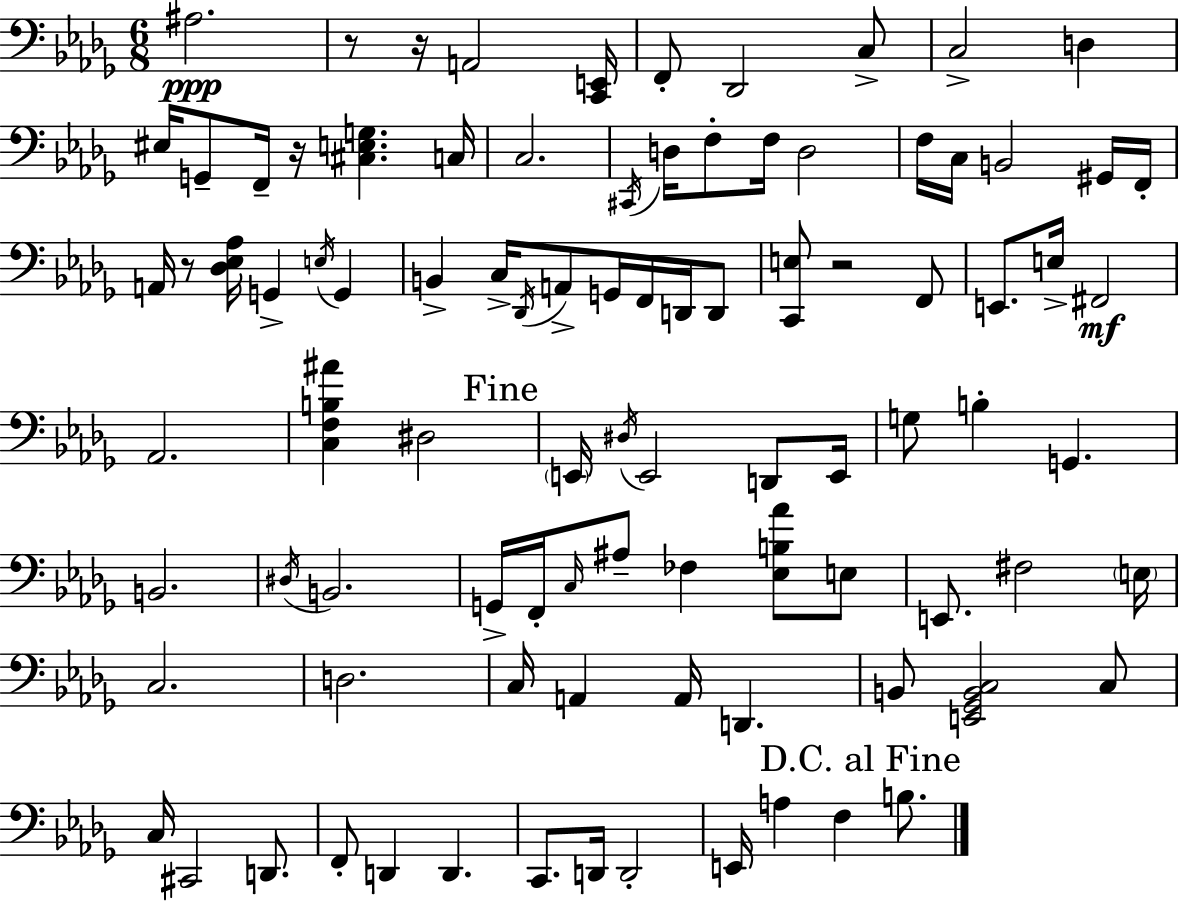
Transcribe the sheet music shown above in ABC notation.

X:1
T:
M:6/8
L:1/8
K:Bbm clef=bass
!ppp!^A,6 | z z/2 =A,,4 [C,,=E,,]/2 | .F,, D,,4 !accent!C, | !accent!C,4 =D,2 |
^E,/2 !tenuto!=G,, !tenuto!F,,/2 z/2 [^C,=E,=G,]3 =C,/2 | C,6 | {/^C,,/2} =D,/2 .F, F,/2 =D,4 | F,/2 C,/2 =B,,4 ^G,,/2 .F,,/2 |
=A,,/2 z [D,E,_A,]/2 !accent!=G,,2 {/=E,/2} =G,,2 | !accent!=B,,2 !accent!C,/2 {/D,,/2} !accent!=A,, =G,,/2 F,,/2 =D,,/2 =D,, | [C,,=E,] z4 F,, | =E,,3/2 !accent!=E,/2 !mf!^F,,4 |
A,,6 | [C,F,=B,^A]2 ^D,4 "^Fine"| =E,,/2 {/^D,/2} =E,,4 =D,, =E,,/2 | =G, .=B,2 =G,,3 |
=B,,6 | {/^D,/2} =B,,6 | !accent!=G,,/2 .F,,/2 {C,/2} !tenuto!^A, _F,2 [E,=B,_A] =E, | =E,,3/2 ^F,4 =E,/2 |
C,6 | =D,6 | C,/2 =A,,2 =A,,/2 =D,,3 | =B,, [=E,,G,,=B,,C,]4 C, |
C,/2 ^C,,4 =D,,3/2 | .F,, =D,,2 =D,,3 | C,,3/2 =D,,/2 .=D,,4 | =E,,/2 =A,2 F,2 =B,3/2 "^D.C. al Fine"|]